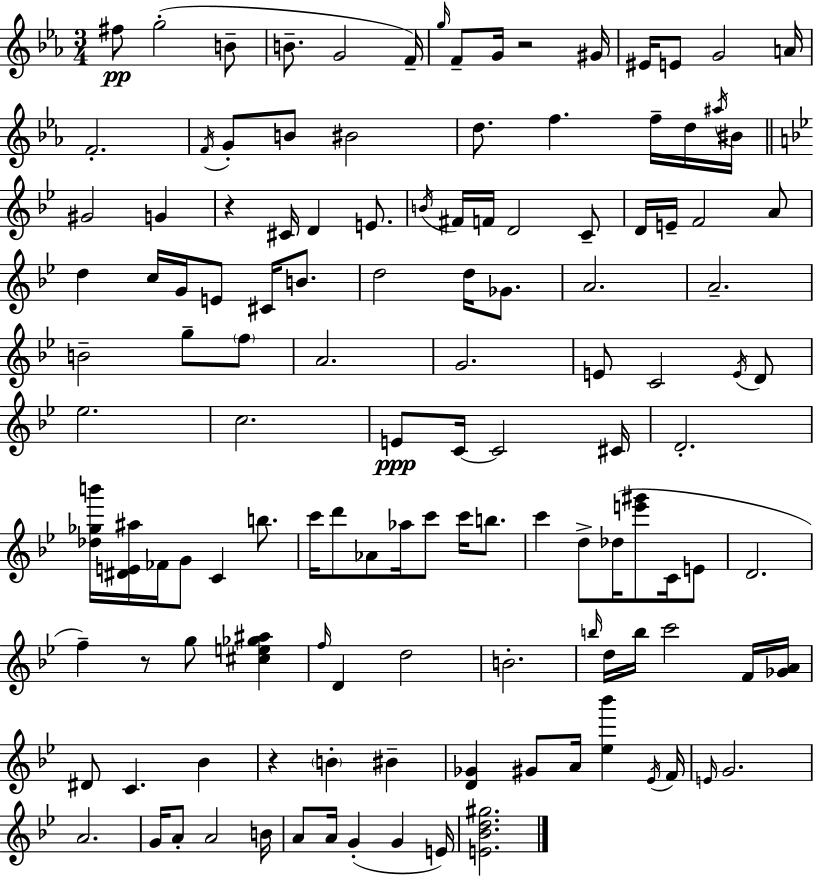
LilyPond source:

{
  \clef treble
  \numericTimeSignature
  \time 3/4
  \key c \minor
  fis''8\pp g''2-.( b'8-- | b'8.-- g'2 f'16--) | \grace { g''16 } f'8-- g'16 r2 gis'16 | eis'16 e'8 g'2 a'16 | \break f'2.-. | \acciaccatura { f'16 } g'8-. b'8 bis'2 | d''8. f''4. f''16-- d''16 \acciaccatura { ais''16 } bis'16 | \bar "||" \break \key bes \major gis'2 g'4 | r4 cis'16 d'4 e'8. | \acciaccatura { b'16 } fis'16 f'16 d'2 c'8-- | d'16 e'16-- f'2 a'8 | \break d''4 c''16 g'16 e'8 cis'16 b'8. | d''2 d''16 ges'8. | a'2. | a'2.-- | \break b'2-- g''8-- \parenthesize f''8 | a'2. | g'2. | e'8 c'2 \acciaccatura { e'16 } d'8 | \break ees''2. | c''2. | e'8\ppp c'16~ c'2 cis'16 | d'2.-. | \break <des'' ges'' b'''>16 <dis' e' ais''>16 fes'16 g'8 c'4 b''8. | c'''16 d'''8 aes'8 aes''16 c'''8 c'''16 b''8. | c'''4 d''8-> des''16( <e''' gis'''>8 c'16 e'8 | d'2. | \break f''4--) r8 g''8 <cis'' e'' ges'' ais''>4 | \grace { f''16 } d'4 d''2 | b'2.-. | \grace { b''16 } d''16 b''16 c'''2 f'16 <ges' a'>16 | \break dis'8 c'4. bes'4 | r4 \parenthesize b'4-. bis'4-- | <d' ges'>4 gis'8 a'16 <ees'' bes'''>4 \acciaccatura { ees'16 } f'16 | \grace { e'16 } g'2. | \break a'2. | g'16 a'8-. a'2 b'16 | a'8 a'16 g'4-.( g'4 e'16) | <e' bes' d'' gis''>2. | \break \bar "|."
}